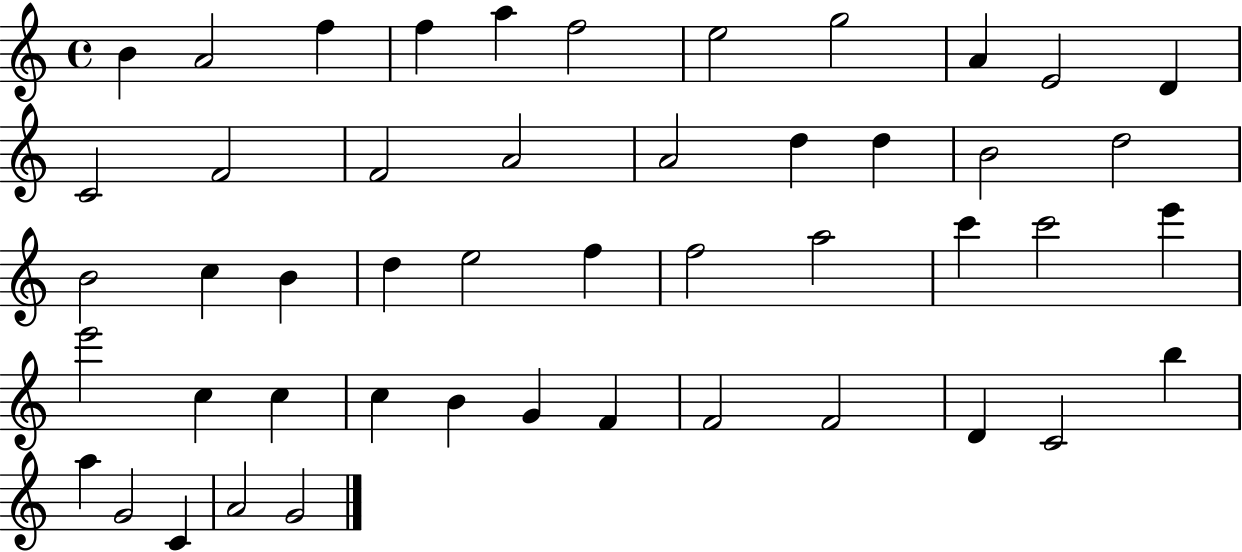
X:1
T:
M:C
L:1/8
K:C
B2 A4 f2 | f2 a2 f4 | e4 g4 | A2 E4 D2 |
C4 F4 | F4 A4 | A4 d2 d2 | B4 d4 |
B4 c2 B2 | d2 e4 f2 | f4 a4 | c'2 c'4 e'2 |
e'4 c2 c2 | c2 B2 G2 F2 | F4 F4 | D2 C4 b2 |
a2 G4 C2 | A4 G4 |]